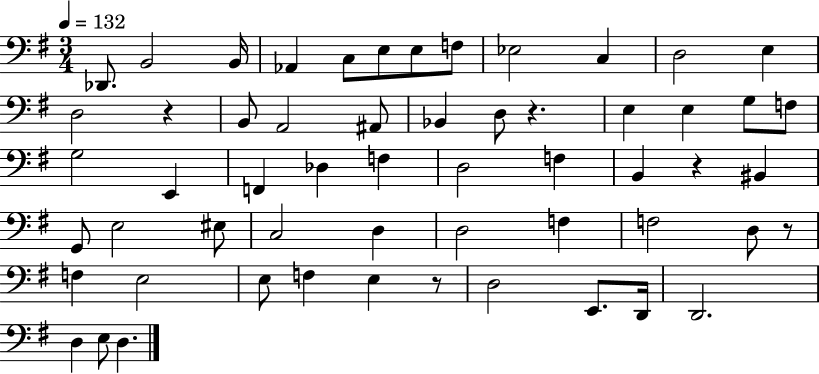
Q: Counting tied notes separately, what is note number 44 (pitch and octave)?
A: F3